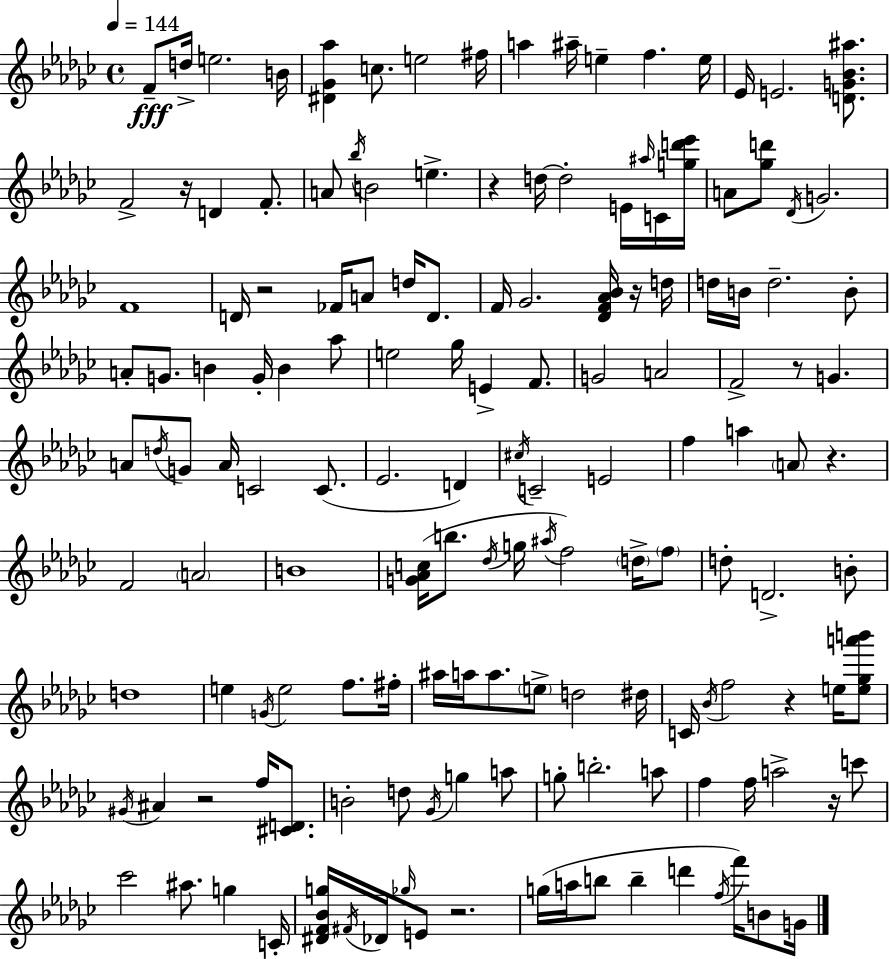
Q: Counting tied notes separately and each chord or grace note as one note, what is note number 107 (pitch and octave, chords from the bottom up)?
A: G#4